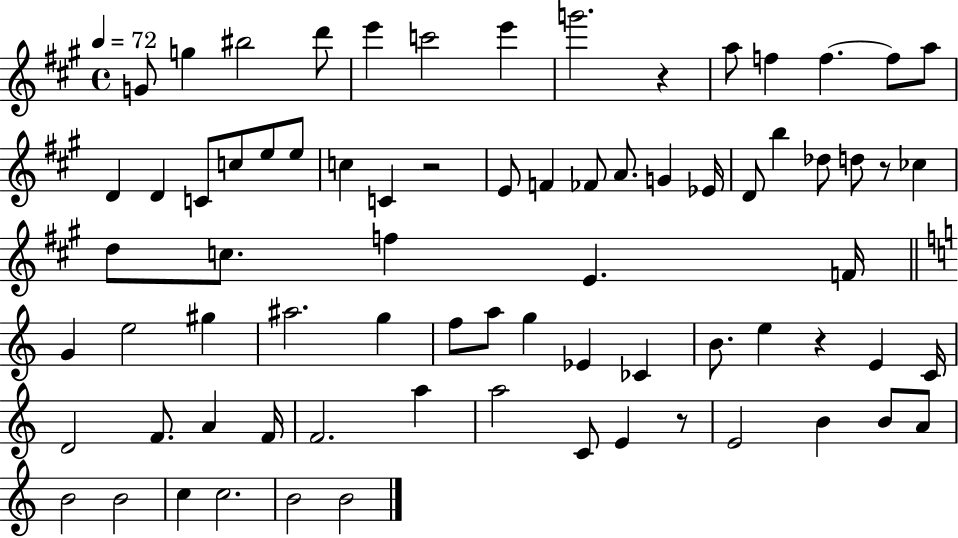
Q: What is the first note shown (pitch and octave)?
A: G4